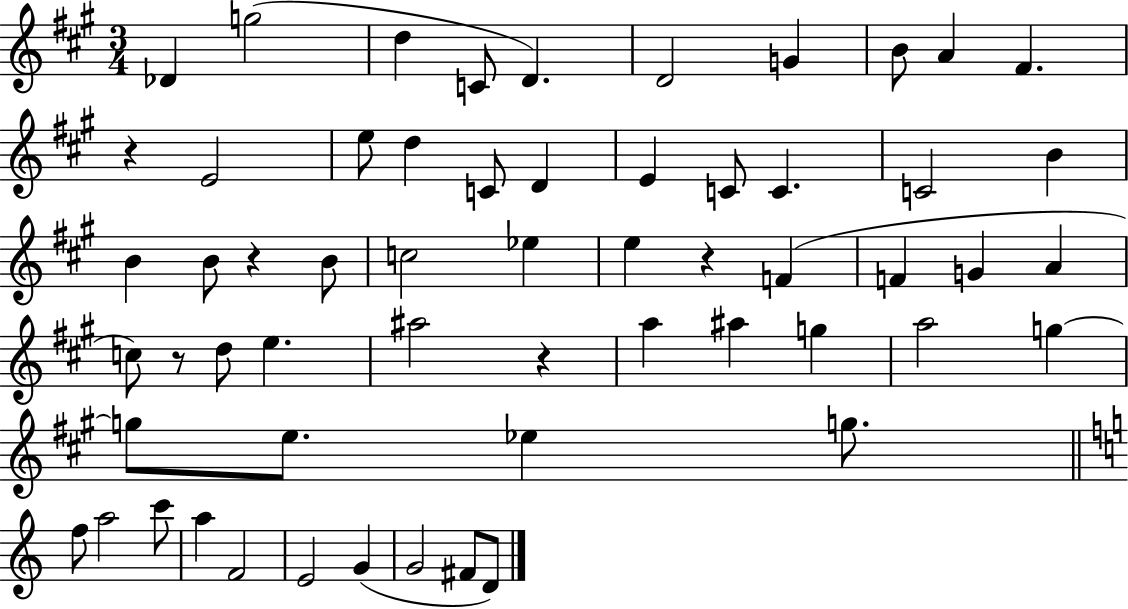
Db4/q G5/h D5/q C4/e D4/q. D4/h G4/q B4/e A4/q F#4/q. R/q E4/h E5/e D5/q C4/e D4/q E4/q C4/e C4/q. C4/h B4/q B4/q B4/e R/q B4/e C5/h Eb5/q E5/q R/q F4/q F4/q G4/q A4/q C5/e R/e D5/e E5/q. A#5/h R/q A5/q A#5/q G5/q A5/h G5/q G5/e E5/e. Eb5/q G5/e. F5/e A5/h C6/e A5/q F4/h E4/h G4/q G4/h F#4/e D4/e